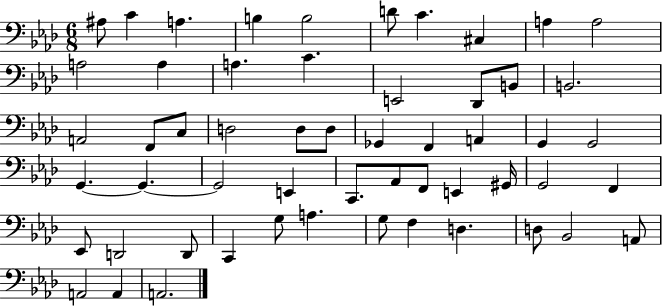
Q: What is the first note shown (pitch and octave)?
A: A#3